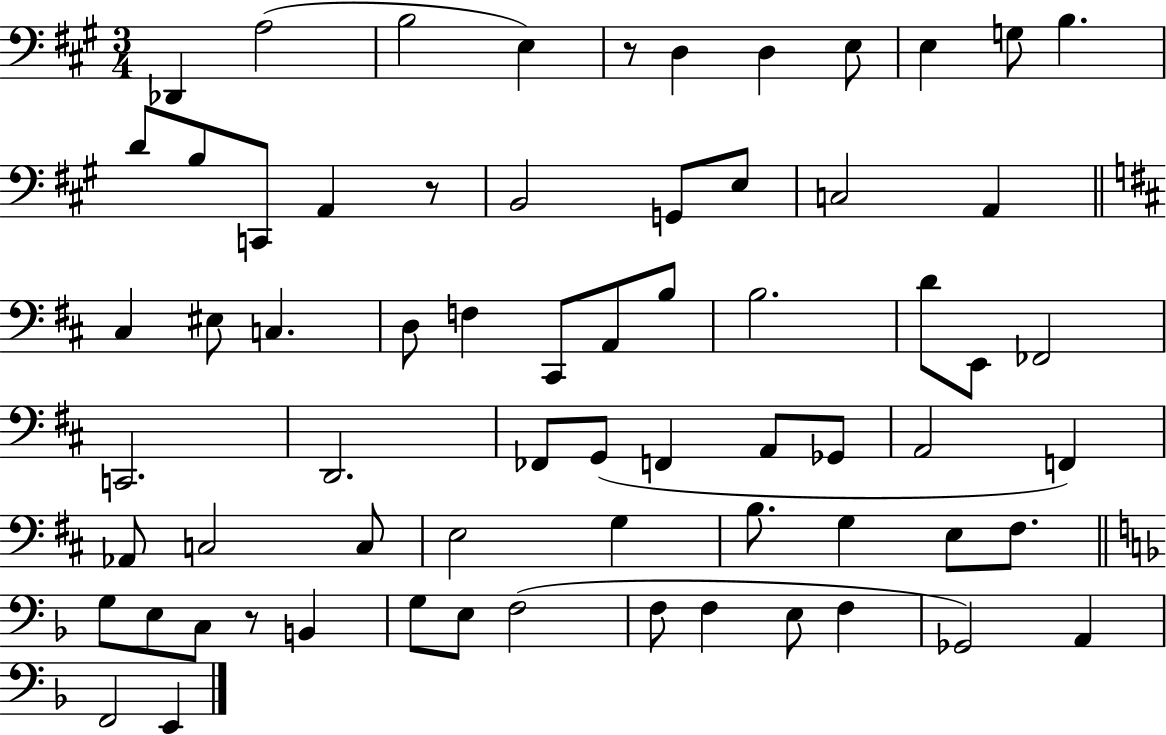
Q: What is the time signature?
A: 3/4